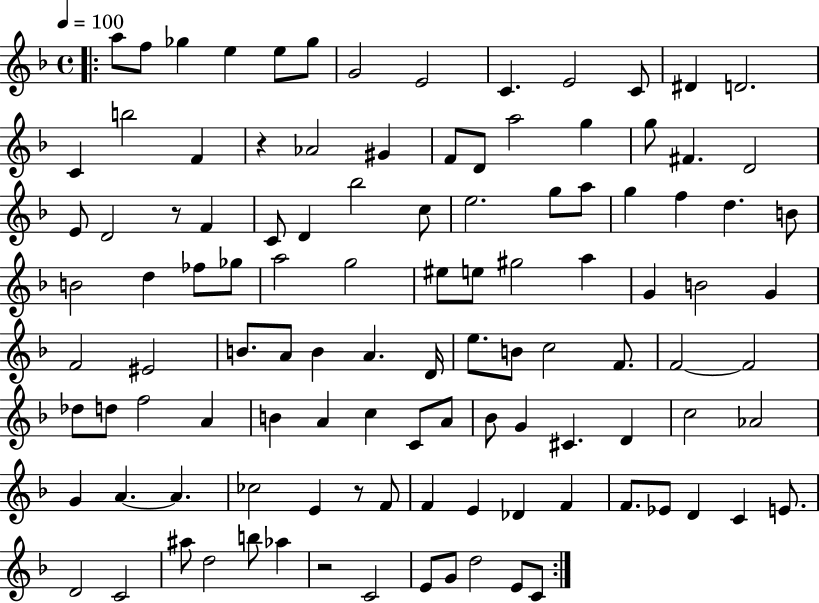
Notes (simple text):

A5/e F5/e Gb5/q E5/q E5/e Gb5/e G4/h E4/h C4/q. E4/h C4/e D#4/q D4/h. C4/q B5/h F4/q R/q Ab4/h G#4/q F4/e D4/e A5/h G5/q G5/e F#4/q. D4/h E4/e D4/h R/e F4/q C4/e D4/q Bb5/h C5/e E5/h. G5/e A5/e G5/q F5/q D5/q. B4/e B4/h D5/q Fb5/e Gb5/e A5/h G5/h E#5/e E5/e G#5/h A5/q G4/q B4/h G4/q F4/h E#4/h B4/e. A4/e B4/q A4/q. D4/s E5/e. B4/e C5/h F4/e. F4/h F4/h Db5/e D5/e F5/h A4/q B4/q A4/q C5/q C4/e A4/e Bb4/e G4/q C#4/q. D4/q C5/h Ab4/h G4/q A4/q. A4/q. Cb5/h E4/q R/e F4/e F4/q E4/q Db4/q F4/q F4/e. Eb4/e D4/q C4/q E4/e. D4/h C4/h A#5/e D5/h B5/e Ab5/q R/h C4/h E4/e G4/e D5/h E4/e C4/e